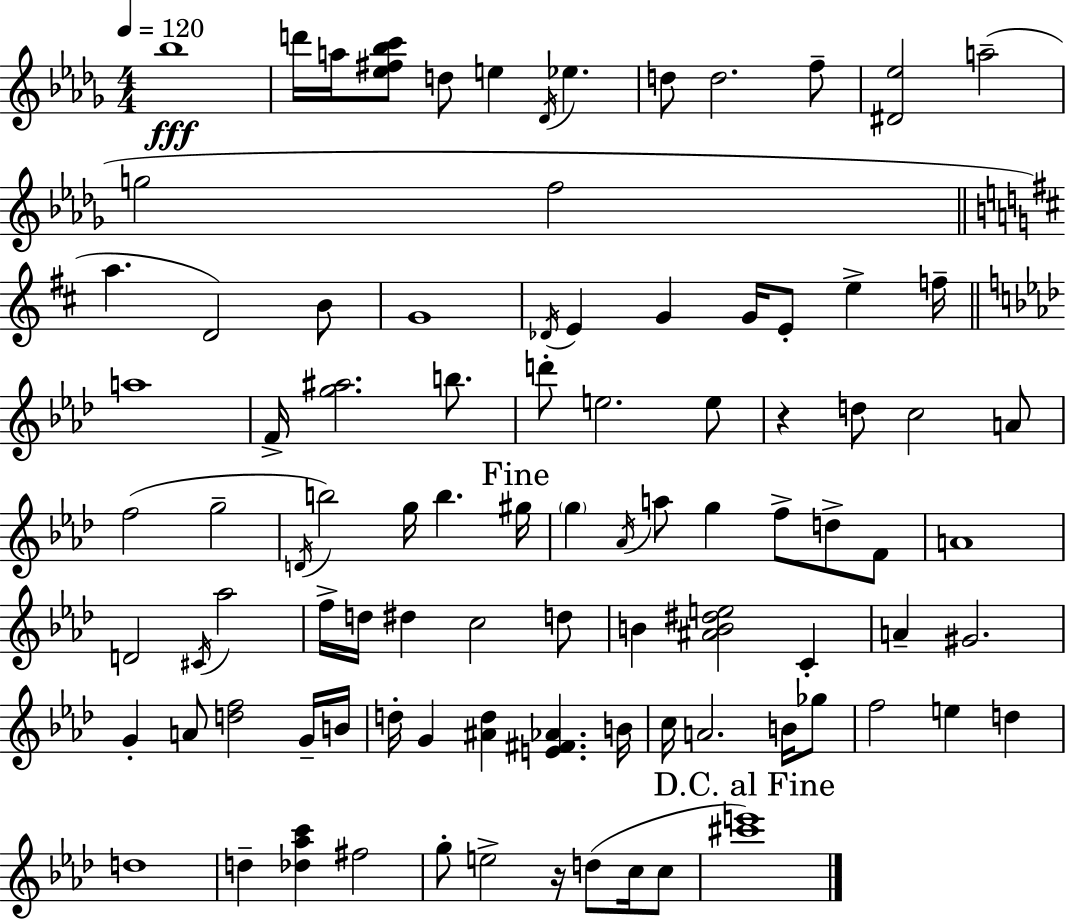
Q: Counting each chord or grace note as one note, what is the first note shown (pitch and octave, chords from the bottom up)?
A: Bb5